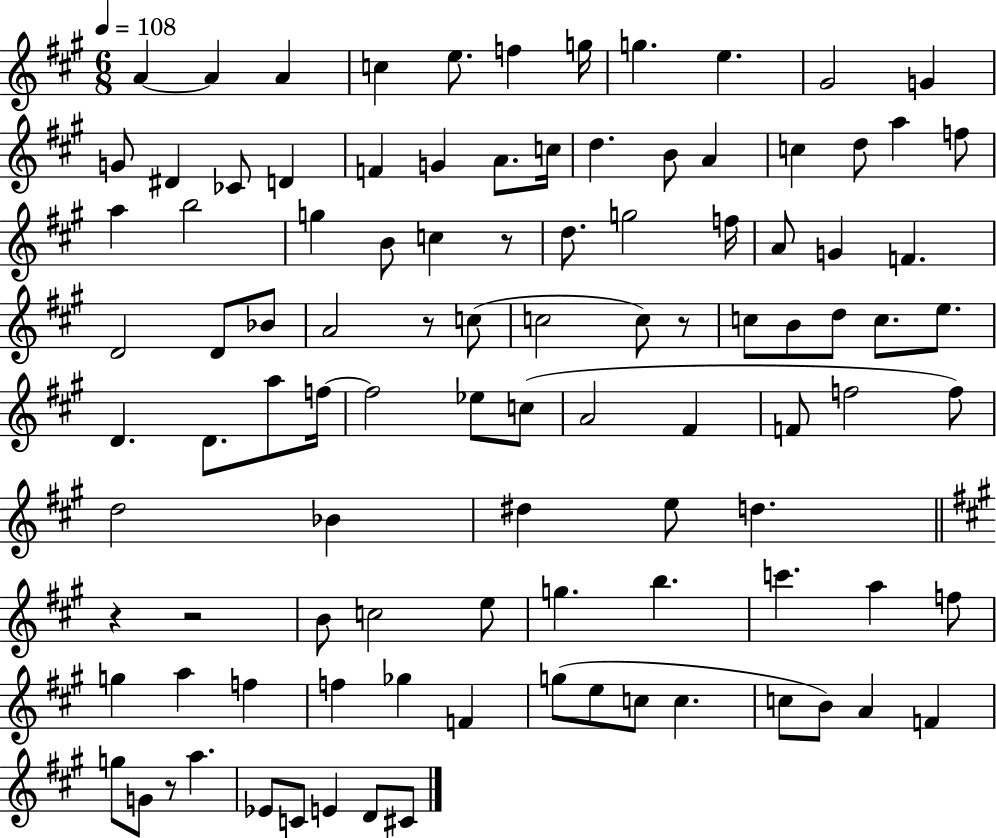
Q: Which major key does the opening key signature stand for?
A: A major